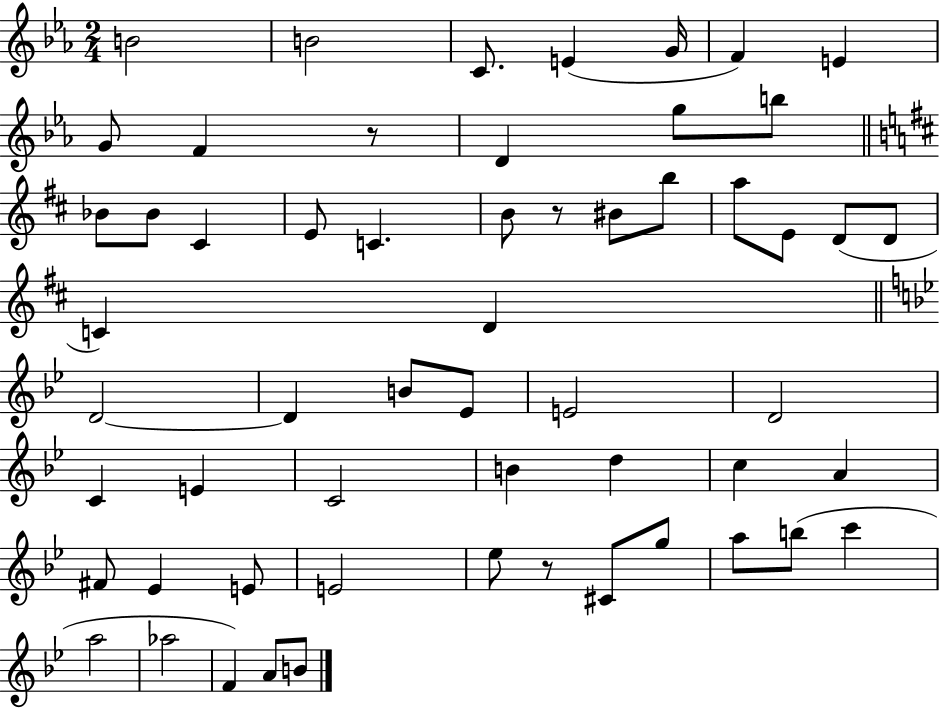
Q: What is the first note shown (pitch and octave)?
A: B4